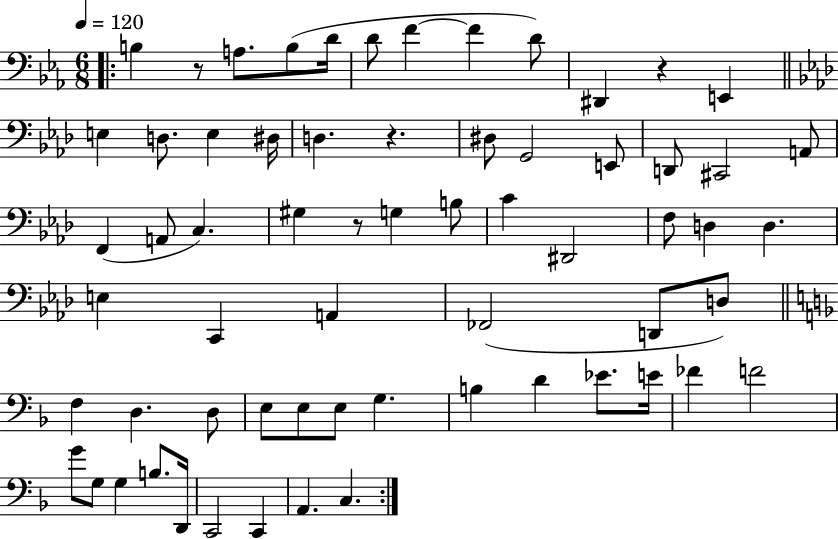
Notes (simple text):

B3/q R/e A3/e. B3/e D4/s D4/e F4/q F4/q D4/e D#2/q R/q E2/q E3/q D3/e. E3/q D#3/s D3/q. R/q. D#3/e G2/h E2/e D2/e C#2/h A2/e F2/q A2/e C3/q. G#3/q R/e G3/q B3/e C4/q D#2/h F3/e D3/q D3/q. E3/q C2/q A2/q Fb2/h D2/e D3/e F3/q D3/q. D3/e E3/e E3/e E3/e G3/q. B3/q D4/q Eb4/e. E4/s Fb4/q F4/h G4/e G3/e G3/q B3/e. D2/s C2/h C2/q A2/q. C3/q.